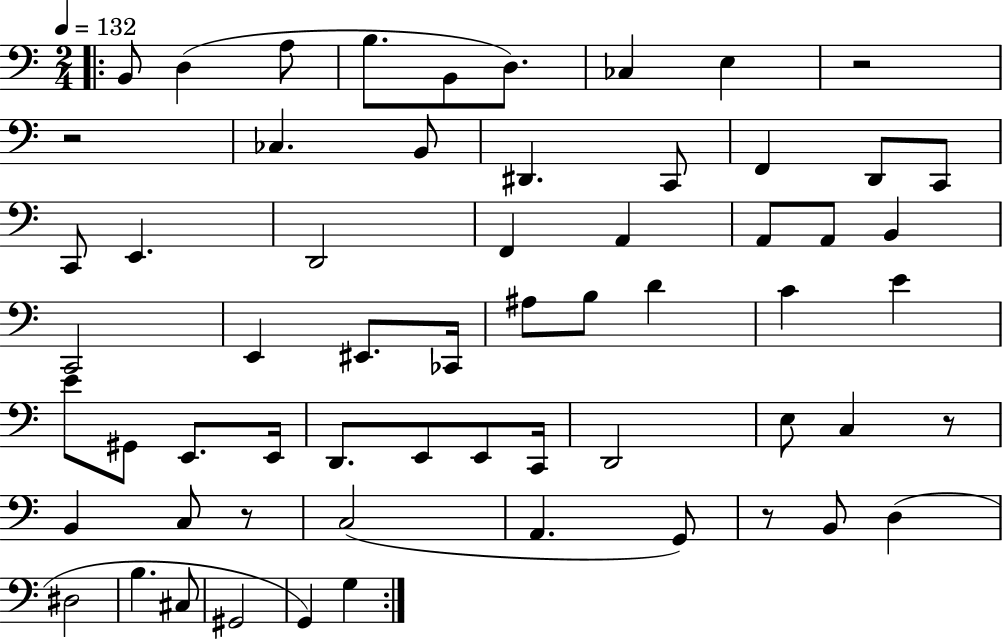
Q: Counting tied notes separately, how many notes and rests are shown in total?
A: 61